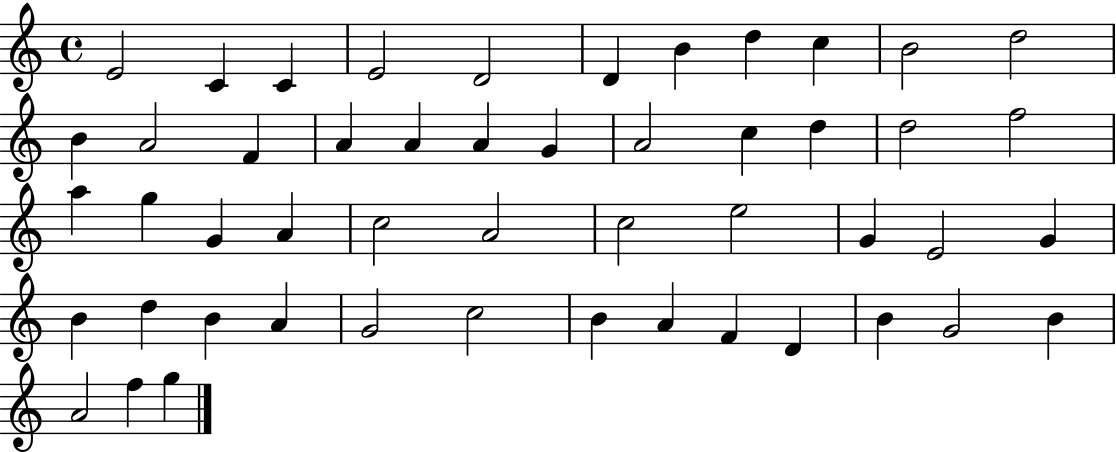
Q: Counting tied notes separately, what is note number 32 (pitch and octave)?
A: G4